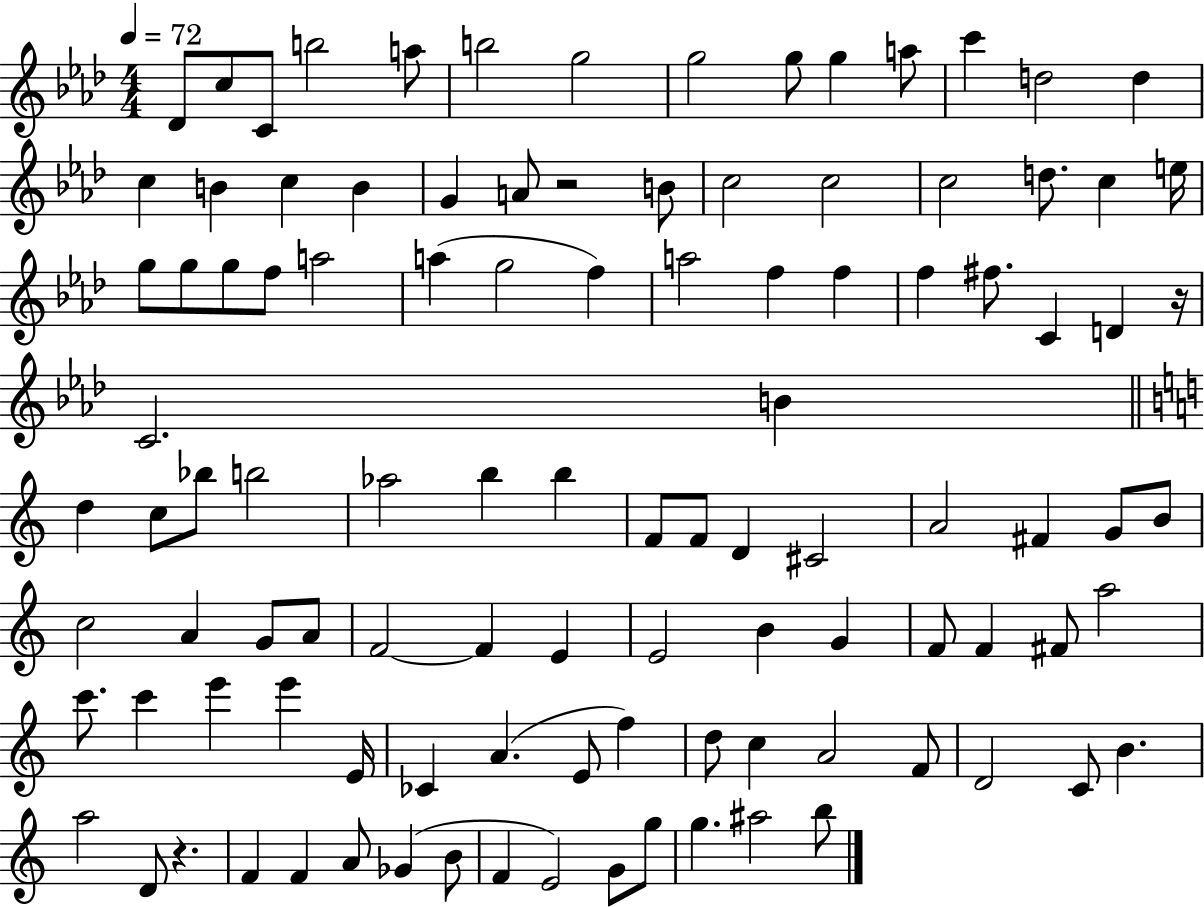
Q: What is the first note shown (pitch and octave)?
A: Db4